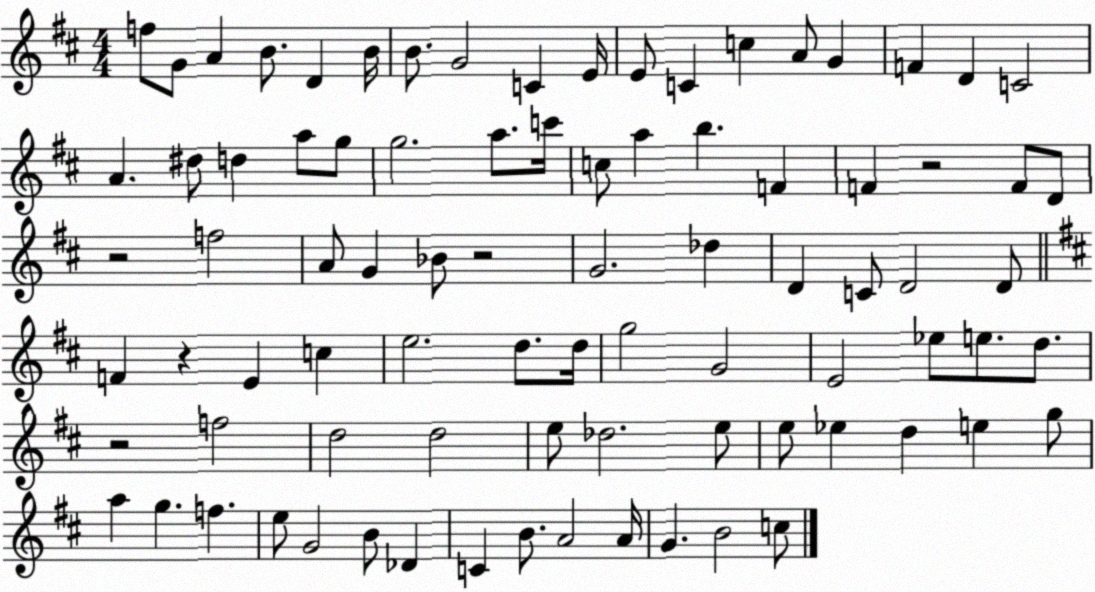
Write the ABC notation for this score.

X:1
T:
M:4/4
L:1/8
K:D
=f G A2 B3/2 D2 B/2 | B3/2 G4 =C2 E/2 | E =C2 =c2 A G2 | =F2 D2 =C4 |
A3 ^d =d2 a g | g6 a3/2 =c'/2 | =c a2 b3 =F2 | =F2 z4 =F D |
z4 =f4 | A G2 _B z4 | G6 _d2 | D2 =C D4 D ||
K:D
=F2 z2 E2 =c2 | e6 d3/2 d/2 | g4 G4 | E4 _e =e3/2 d3/2 |
z4 =f4 | d4 d4 | e _d6 e | e _e2 d2 =e2 g |
a2 g3 =f3 | e G4 B _D2 | =C2 B3/2 A4 A/2 | G3 B4 =c |]